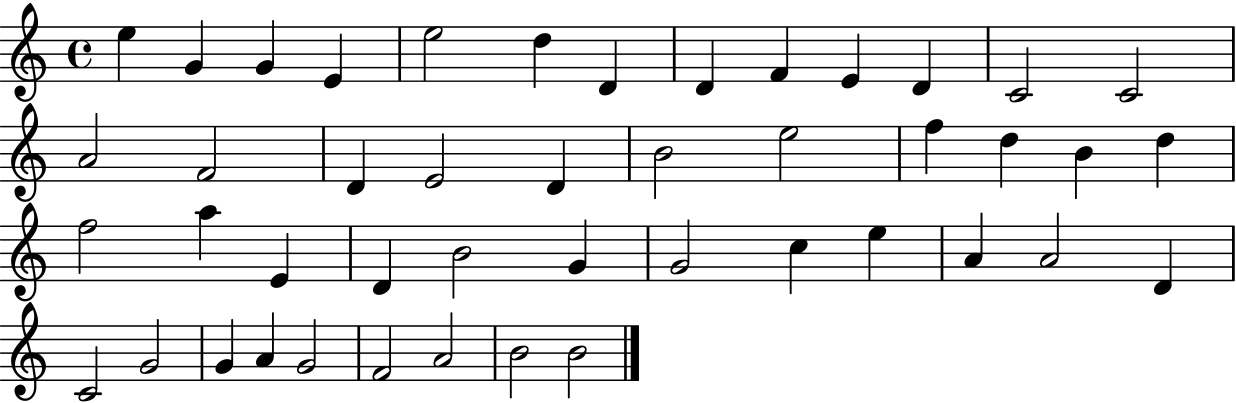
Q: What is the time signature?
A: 4/4